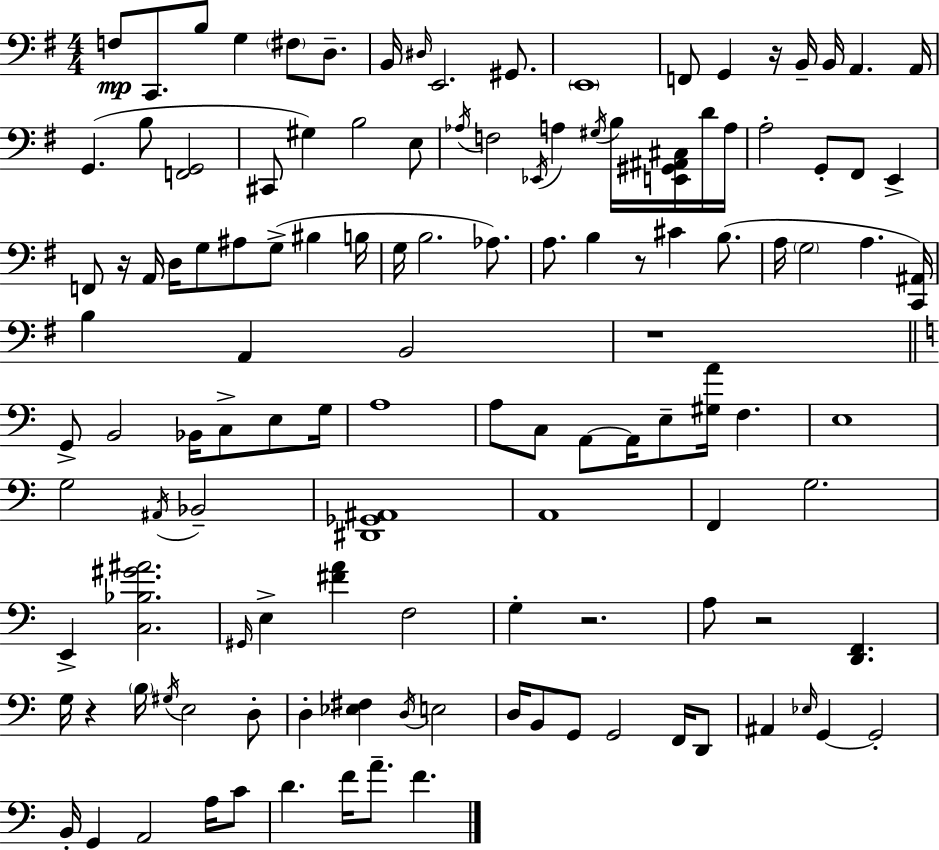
{
  \clef bass
  \numericTimeSignature
  \time 4/4
  \key e \minor
  f8\mp c,8. b8 g4 \parenthesize fis8 d8.-- | b,16 \grace { dis16 } e,2. gis,8. | \parenthesize e,1 | f,8 g,4 r16 b,16-- b,16 a,4. a,16 | \break g,4.( b8 <f, g,>2 | cis,8 gis4) b2 e8 | \acciaccatura { aes16 } f2 \acciaccatura { ees,16 } a4 \acciaccatura { gis16 } b16 <e, gis, ais, cis>16 d'16 a16 | a2-. g,8-. fis,8 e,4-> | \break f,8 r16 a,16 d16 g8 ais8 g8->( bis4 b16 | g16 b2. aes8.) | a8. b4 r8 cis'4 b8.( | a16 \parenthesize g2 a4. <c, ais,>16) | \break b4 a,4 b,2 | r1 | \bar "||" \break \key a \minor g,8-> b,2 bes,16 c8-> e8 g16 | a1 | a8 c8 a,8~ a,16 e8-- <gis a'>16 f4. | e1 | \break g2 \acciaccatura { ais,16 } bes,2-- | <dis, ges, ais,>1 | a,1 | f,4 g2. | \break e,4-> <c bes gis' ais'>2. | \grace { gis,16 } e4-> <fis' a'>4 f2 | g4-. r2. | a8 r2 <d, f,>4. | \break g16 r4 \parenthesize b16 \acciaccatura { gis16 } e2 d8-. | d4-. <ees fis>4 \acciaccatura { d16 } e2 | d16 b,8 g,8 g,2 f,16 d,8 | ais,4 \grace { ees16 } g,4~ g,2-. | \break b,16-. g,4 a,2 a16 c'8 | d'4. f'16 a'8.-- f'4. | \bar "|."
}